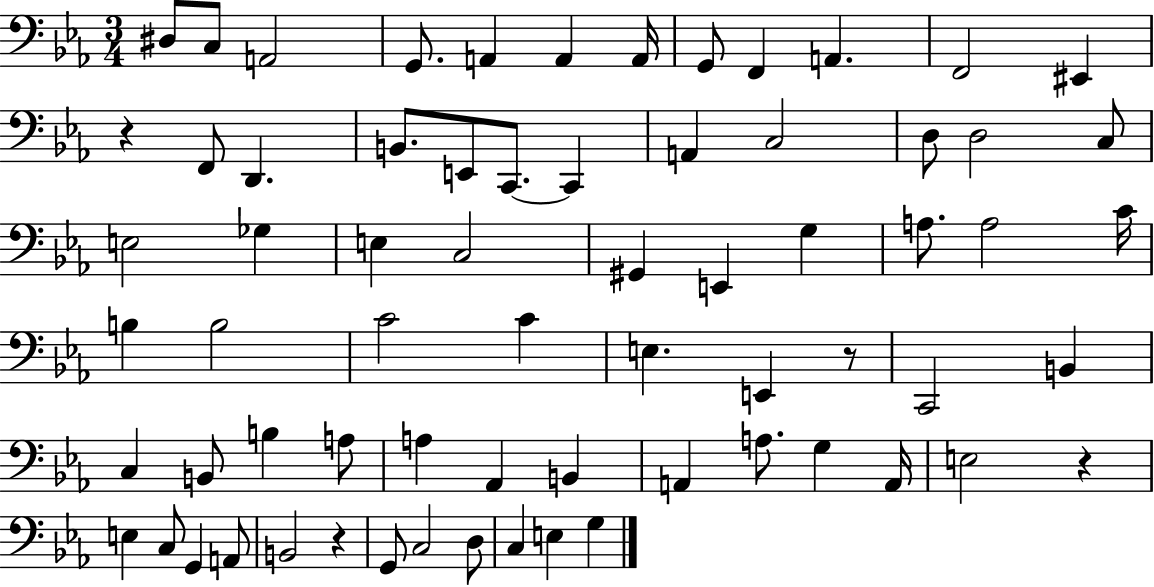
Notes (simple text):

D#3/e C3/e A2/h G2/e. A2/q A2/q A2/s G2/e F2/q A2/q. F2/h E#2/q R/q F2/e D2/q. B2/e. E2/e C2/e. C2/q A2/q C3/h D3/e D3/h C3/e E3/h Gb3/q E3/q C3/h G#2/q E2/q G3/q A3/e. A3/h C4/s B3/q B3/h C4/h C4/q E3/q. E2/q R/e C2/h B2/q C3/q B2/e B3/q A3/e A3/q Ab2/q B2/q A2/q A3/e. G3/q A2/s E3/h R/q E3/q C3/e G2/q A2/e B2/h R/q G2/e C3/h D3/e C3/q E3/q G3/q